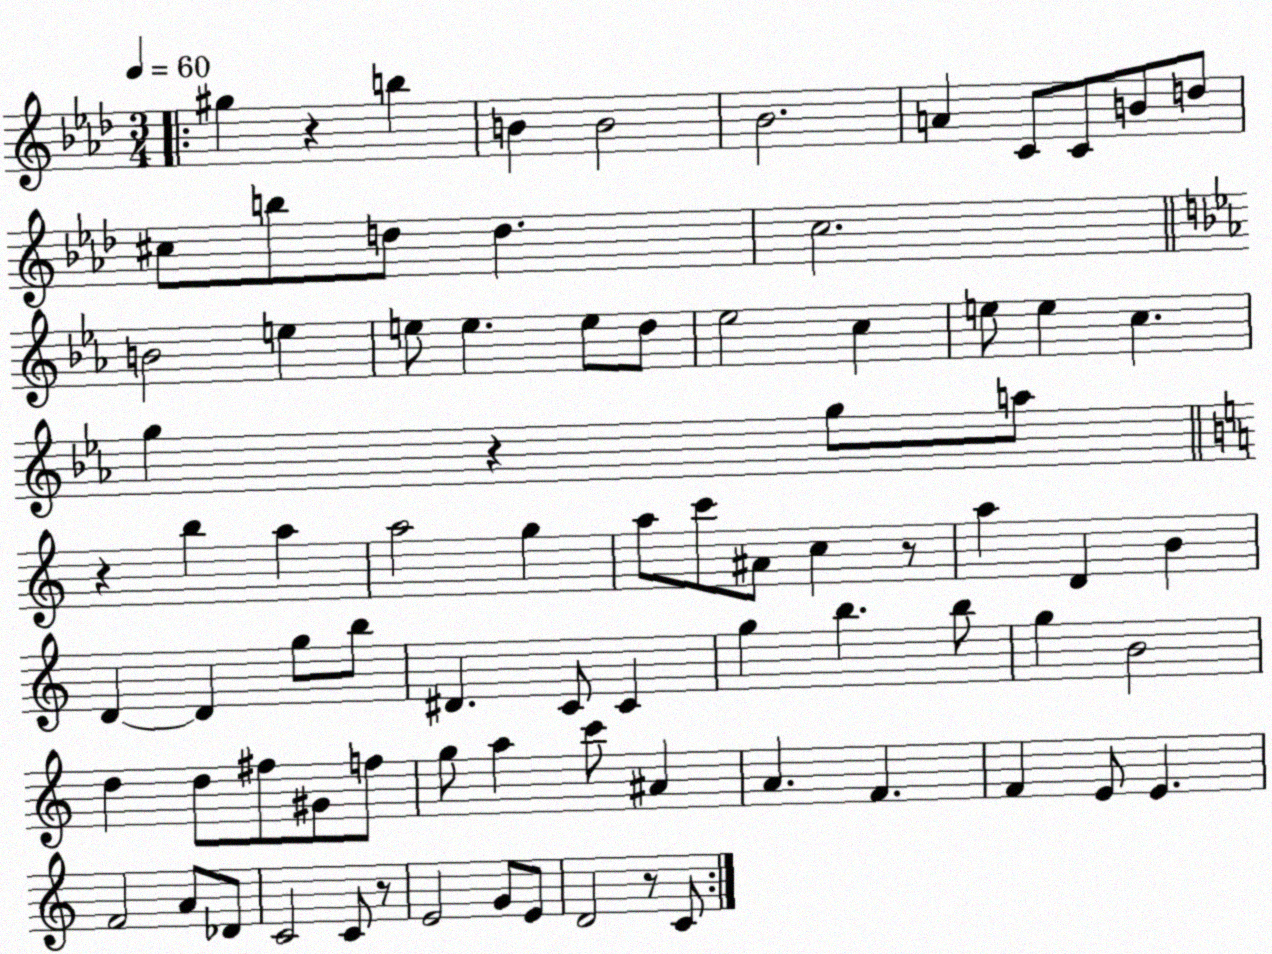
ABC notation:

X:1
T:
M:3/4
L:1/8
Q:1/4=60
K:Ab
|: ^g2 z2 =b2 | =B2 =B4 | B6 | =A2 C C =B =d |
^c =b =d =d3 | c6 ||
K:Cm
=B4 =e2 | =e =e3 =e d | e4 c2 | =e =e2 c3 |
g2 z2 g =a ||
K:C
z2 b2 a2 | a4 g2 | a c' ^A c2 z | a2 D2 B2 |
D2- D2 g b | ^D3 C C2 | g2 b3 b | g2 B4 |
d2 d ^f ^G =f | g a2 c' ^A2 | A3 F3 | F2 E E3 |
F4 A _D | C4 C z | E4 G E | D4 z C :|